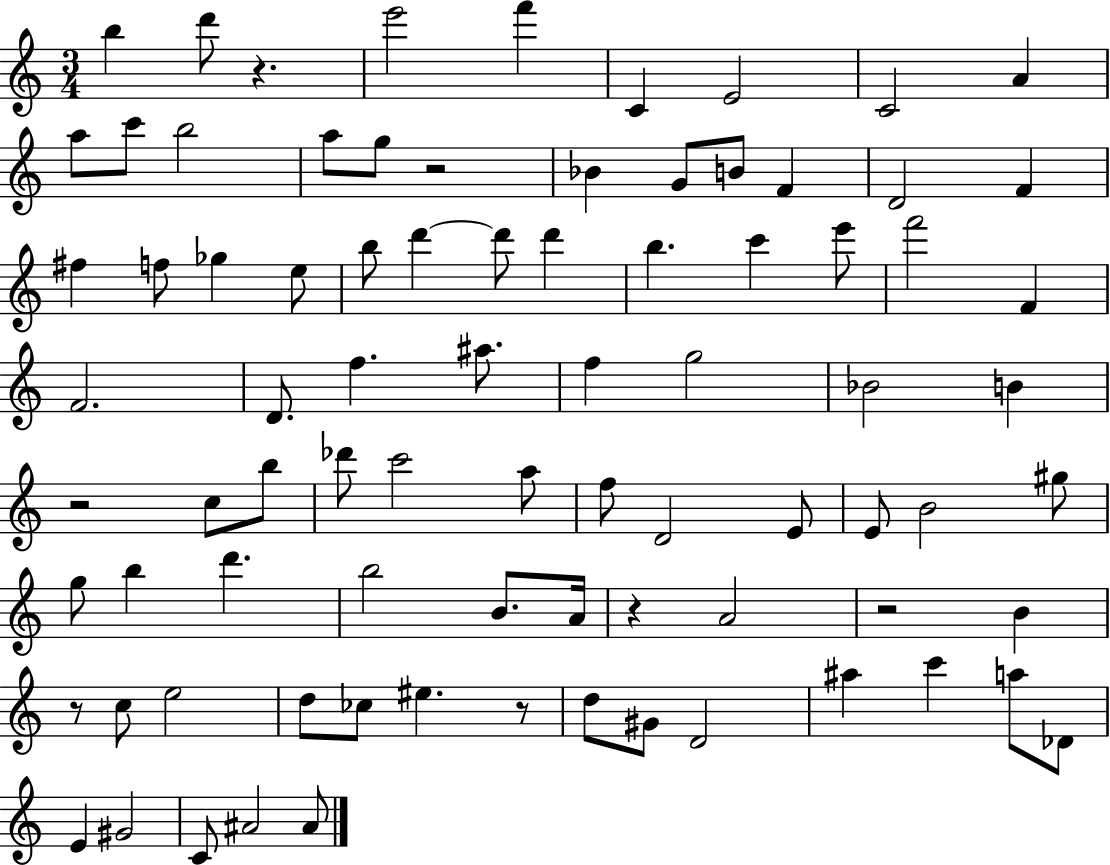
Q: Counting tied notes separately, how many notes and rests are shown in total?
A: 83